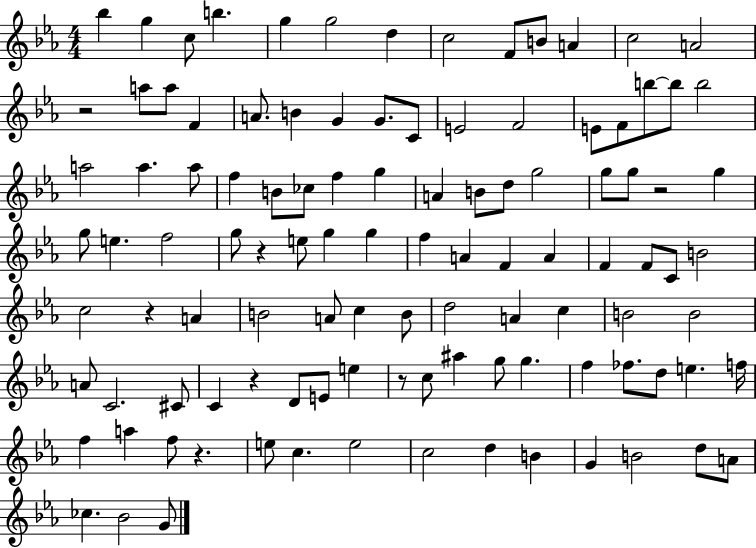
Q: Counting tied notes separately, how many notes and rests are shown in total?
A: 108